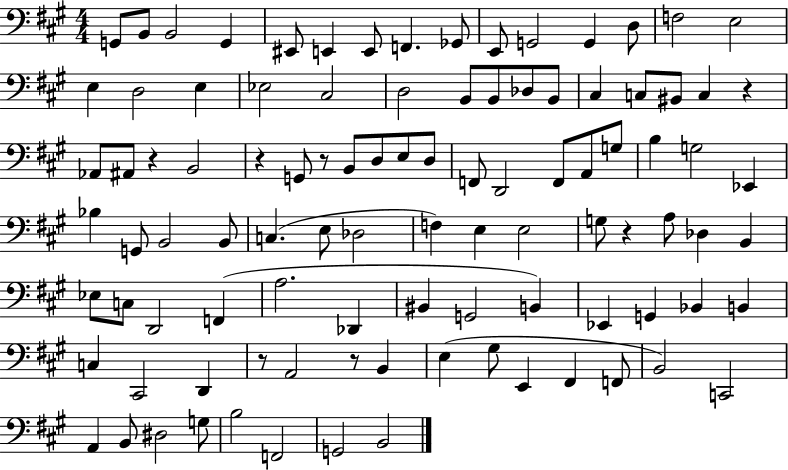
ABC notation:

X:1
T:
M:4/4
L:1/8
K:A clef=bass
=G,, B,, B,,4 =G,,2 | ^E,, =E,,2 =E,, =F,,3 _G,, | E,, =G,,4 =G,,2 D, | =F,4 E,4 |
E,2 D,4 E,2 | _E,4 C,4 | D,4 B,, B,, _D, B,, | C,2 =C, ^B,, =C,2 z2 |
_A,, ^A,, z2 B,,4 | z2 =G,, z B,, D, E, D, | =F,, D,,4 =F,, A,, =G, | B,2 =G,4 _E,,2 |
_B,2 =G,, =B,,4 =B,, | (=C,3 E, _D,4 | =F,2) E,2 E,4 | =G, z2 A, _D,2 B,,2 |
_E, =C, D,,4 (=F,,2 | A,6 _D,,2 | ^B,,2 =G,,4 =B,,2) | _E,,2 =G,,2 _B,,2 =B,,2 |
=C,2 ^C,,4 D,,2 | z A,,4 z B,,2 | (E,2 G, E,,2 F,,2 =F,, | B,,4) =C,,4 |
A,,2 B,, ^D,4 =G, | B,4 =F,,4 | =G,,4 B,,4 |]